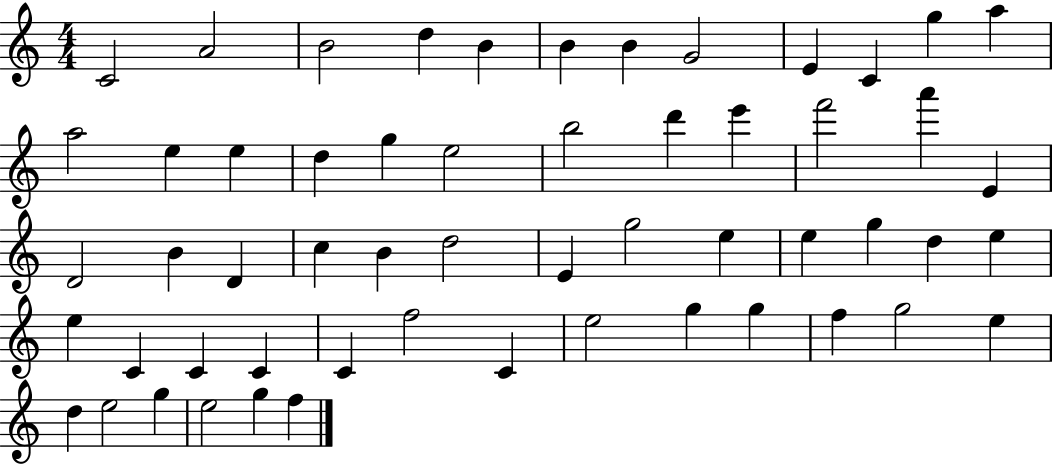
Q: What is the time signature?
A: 4/4